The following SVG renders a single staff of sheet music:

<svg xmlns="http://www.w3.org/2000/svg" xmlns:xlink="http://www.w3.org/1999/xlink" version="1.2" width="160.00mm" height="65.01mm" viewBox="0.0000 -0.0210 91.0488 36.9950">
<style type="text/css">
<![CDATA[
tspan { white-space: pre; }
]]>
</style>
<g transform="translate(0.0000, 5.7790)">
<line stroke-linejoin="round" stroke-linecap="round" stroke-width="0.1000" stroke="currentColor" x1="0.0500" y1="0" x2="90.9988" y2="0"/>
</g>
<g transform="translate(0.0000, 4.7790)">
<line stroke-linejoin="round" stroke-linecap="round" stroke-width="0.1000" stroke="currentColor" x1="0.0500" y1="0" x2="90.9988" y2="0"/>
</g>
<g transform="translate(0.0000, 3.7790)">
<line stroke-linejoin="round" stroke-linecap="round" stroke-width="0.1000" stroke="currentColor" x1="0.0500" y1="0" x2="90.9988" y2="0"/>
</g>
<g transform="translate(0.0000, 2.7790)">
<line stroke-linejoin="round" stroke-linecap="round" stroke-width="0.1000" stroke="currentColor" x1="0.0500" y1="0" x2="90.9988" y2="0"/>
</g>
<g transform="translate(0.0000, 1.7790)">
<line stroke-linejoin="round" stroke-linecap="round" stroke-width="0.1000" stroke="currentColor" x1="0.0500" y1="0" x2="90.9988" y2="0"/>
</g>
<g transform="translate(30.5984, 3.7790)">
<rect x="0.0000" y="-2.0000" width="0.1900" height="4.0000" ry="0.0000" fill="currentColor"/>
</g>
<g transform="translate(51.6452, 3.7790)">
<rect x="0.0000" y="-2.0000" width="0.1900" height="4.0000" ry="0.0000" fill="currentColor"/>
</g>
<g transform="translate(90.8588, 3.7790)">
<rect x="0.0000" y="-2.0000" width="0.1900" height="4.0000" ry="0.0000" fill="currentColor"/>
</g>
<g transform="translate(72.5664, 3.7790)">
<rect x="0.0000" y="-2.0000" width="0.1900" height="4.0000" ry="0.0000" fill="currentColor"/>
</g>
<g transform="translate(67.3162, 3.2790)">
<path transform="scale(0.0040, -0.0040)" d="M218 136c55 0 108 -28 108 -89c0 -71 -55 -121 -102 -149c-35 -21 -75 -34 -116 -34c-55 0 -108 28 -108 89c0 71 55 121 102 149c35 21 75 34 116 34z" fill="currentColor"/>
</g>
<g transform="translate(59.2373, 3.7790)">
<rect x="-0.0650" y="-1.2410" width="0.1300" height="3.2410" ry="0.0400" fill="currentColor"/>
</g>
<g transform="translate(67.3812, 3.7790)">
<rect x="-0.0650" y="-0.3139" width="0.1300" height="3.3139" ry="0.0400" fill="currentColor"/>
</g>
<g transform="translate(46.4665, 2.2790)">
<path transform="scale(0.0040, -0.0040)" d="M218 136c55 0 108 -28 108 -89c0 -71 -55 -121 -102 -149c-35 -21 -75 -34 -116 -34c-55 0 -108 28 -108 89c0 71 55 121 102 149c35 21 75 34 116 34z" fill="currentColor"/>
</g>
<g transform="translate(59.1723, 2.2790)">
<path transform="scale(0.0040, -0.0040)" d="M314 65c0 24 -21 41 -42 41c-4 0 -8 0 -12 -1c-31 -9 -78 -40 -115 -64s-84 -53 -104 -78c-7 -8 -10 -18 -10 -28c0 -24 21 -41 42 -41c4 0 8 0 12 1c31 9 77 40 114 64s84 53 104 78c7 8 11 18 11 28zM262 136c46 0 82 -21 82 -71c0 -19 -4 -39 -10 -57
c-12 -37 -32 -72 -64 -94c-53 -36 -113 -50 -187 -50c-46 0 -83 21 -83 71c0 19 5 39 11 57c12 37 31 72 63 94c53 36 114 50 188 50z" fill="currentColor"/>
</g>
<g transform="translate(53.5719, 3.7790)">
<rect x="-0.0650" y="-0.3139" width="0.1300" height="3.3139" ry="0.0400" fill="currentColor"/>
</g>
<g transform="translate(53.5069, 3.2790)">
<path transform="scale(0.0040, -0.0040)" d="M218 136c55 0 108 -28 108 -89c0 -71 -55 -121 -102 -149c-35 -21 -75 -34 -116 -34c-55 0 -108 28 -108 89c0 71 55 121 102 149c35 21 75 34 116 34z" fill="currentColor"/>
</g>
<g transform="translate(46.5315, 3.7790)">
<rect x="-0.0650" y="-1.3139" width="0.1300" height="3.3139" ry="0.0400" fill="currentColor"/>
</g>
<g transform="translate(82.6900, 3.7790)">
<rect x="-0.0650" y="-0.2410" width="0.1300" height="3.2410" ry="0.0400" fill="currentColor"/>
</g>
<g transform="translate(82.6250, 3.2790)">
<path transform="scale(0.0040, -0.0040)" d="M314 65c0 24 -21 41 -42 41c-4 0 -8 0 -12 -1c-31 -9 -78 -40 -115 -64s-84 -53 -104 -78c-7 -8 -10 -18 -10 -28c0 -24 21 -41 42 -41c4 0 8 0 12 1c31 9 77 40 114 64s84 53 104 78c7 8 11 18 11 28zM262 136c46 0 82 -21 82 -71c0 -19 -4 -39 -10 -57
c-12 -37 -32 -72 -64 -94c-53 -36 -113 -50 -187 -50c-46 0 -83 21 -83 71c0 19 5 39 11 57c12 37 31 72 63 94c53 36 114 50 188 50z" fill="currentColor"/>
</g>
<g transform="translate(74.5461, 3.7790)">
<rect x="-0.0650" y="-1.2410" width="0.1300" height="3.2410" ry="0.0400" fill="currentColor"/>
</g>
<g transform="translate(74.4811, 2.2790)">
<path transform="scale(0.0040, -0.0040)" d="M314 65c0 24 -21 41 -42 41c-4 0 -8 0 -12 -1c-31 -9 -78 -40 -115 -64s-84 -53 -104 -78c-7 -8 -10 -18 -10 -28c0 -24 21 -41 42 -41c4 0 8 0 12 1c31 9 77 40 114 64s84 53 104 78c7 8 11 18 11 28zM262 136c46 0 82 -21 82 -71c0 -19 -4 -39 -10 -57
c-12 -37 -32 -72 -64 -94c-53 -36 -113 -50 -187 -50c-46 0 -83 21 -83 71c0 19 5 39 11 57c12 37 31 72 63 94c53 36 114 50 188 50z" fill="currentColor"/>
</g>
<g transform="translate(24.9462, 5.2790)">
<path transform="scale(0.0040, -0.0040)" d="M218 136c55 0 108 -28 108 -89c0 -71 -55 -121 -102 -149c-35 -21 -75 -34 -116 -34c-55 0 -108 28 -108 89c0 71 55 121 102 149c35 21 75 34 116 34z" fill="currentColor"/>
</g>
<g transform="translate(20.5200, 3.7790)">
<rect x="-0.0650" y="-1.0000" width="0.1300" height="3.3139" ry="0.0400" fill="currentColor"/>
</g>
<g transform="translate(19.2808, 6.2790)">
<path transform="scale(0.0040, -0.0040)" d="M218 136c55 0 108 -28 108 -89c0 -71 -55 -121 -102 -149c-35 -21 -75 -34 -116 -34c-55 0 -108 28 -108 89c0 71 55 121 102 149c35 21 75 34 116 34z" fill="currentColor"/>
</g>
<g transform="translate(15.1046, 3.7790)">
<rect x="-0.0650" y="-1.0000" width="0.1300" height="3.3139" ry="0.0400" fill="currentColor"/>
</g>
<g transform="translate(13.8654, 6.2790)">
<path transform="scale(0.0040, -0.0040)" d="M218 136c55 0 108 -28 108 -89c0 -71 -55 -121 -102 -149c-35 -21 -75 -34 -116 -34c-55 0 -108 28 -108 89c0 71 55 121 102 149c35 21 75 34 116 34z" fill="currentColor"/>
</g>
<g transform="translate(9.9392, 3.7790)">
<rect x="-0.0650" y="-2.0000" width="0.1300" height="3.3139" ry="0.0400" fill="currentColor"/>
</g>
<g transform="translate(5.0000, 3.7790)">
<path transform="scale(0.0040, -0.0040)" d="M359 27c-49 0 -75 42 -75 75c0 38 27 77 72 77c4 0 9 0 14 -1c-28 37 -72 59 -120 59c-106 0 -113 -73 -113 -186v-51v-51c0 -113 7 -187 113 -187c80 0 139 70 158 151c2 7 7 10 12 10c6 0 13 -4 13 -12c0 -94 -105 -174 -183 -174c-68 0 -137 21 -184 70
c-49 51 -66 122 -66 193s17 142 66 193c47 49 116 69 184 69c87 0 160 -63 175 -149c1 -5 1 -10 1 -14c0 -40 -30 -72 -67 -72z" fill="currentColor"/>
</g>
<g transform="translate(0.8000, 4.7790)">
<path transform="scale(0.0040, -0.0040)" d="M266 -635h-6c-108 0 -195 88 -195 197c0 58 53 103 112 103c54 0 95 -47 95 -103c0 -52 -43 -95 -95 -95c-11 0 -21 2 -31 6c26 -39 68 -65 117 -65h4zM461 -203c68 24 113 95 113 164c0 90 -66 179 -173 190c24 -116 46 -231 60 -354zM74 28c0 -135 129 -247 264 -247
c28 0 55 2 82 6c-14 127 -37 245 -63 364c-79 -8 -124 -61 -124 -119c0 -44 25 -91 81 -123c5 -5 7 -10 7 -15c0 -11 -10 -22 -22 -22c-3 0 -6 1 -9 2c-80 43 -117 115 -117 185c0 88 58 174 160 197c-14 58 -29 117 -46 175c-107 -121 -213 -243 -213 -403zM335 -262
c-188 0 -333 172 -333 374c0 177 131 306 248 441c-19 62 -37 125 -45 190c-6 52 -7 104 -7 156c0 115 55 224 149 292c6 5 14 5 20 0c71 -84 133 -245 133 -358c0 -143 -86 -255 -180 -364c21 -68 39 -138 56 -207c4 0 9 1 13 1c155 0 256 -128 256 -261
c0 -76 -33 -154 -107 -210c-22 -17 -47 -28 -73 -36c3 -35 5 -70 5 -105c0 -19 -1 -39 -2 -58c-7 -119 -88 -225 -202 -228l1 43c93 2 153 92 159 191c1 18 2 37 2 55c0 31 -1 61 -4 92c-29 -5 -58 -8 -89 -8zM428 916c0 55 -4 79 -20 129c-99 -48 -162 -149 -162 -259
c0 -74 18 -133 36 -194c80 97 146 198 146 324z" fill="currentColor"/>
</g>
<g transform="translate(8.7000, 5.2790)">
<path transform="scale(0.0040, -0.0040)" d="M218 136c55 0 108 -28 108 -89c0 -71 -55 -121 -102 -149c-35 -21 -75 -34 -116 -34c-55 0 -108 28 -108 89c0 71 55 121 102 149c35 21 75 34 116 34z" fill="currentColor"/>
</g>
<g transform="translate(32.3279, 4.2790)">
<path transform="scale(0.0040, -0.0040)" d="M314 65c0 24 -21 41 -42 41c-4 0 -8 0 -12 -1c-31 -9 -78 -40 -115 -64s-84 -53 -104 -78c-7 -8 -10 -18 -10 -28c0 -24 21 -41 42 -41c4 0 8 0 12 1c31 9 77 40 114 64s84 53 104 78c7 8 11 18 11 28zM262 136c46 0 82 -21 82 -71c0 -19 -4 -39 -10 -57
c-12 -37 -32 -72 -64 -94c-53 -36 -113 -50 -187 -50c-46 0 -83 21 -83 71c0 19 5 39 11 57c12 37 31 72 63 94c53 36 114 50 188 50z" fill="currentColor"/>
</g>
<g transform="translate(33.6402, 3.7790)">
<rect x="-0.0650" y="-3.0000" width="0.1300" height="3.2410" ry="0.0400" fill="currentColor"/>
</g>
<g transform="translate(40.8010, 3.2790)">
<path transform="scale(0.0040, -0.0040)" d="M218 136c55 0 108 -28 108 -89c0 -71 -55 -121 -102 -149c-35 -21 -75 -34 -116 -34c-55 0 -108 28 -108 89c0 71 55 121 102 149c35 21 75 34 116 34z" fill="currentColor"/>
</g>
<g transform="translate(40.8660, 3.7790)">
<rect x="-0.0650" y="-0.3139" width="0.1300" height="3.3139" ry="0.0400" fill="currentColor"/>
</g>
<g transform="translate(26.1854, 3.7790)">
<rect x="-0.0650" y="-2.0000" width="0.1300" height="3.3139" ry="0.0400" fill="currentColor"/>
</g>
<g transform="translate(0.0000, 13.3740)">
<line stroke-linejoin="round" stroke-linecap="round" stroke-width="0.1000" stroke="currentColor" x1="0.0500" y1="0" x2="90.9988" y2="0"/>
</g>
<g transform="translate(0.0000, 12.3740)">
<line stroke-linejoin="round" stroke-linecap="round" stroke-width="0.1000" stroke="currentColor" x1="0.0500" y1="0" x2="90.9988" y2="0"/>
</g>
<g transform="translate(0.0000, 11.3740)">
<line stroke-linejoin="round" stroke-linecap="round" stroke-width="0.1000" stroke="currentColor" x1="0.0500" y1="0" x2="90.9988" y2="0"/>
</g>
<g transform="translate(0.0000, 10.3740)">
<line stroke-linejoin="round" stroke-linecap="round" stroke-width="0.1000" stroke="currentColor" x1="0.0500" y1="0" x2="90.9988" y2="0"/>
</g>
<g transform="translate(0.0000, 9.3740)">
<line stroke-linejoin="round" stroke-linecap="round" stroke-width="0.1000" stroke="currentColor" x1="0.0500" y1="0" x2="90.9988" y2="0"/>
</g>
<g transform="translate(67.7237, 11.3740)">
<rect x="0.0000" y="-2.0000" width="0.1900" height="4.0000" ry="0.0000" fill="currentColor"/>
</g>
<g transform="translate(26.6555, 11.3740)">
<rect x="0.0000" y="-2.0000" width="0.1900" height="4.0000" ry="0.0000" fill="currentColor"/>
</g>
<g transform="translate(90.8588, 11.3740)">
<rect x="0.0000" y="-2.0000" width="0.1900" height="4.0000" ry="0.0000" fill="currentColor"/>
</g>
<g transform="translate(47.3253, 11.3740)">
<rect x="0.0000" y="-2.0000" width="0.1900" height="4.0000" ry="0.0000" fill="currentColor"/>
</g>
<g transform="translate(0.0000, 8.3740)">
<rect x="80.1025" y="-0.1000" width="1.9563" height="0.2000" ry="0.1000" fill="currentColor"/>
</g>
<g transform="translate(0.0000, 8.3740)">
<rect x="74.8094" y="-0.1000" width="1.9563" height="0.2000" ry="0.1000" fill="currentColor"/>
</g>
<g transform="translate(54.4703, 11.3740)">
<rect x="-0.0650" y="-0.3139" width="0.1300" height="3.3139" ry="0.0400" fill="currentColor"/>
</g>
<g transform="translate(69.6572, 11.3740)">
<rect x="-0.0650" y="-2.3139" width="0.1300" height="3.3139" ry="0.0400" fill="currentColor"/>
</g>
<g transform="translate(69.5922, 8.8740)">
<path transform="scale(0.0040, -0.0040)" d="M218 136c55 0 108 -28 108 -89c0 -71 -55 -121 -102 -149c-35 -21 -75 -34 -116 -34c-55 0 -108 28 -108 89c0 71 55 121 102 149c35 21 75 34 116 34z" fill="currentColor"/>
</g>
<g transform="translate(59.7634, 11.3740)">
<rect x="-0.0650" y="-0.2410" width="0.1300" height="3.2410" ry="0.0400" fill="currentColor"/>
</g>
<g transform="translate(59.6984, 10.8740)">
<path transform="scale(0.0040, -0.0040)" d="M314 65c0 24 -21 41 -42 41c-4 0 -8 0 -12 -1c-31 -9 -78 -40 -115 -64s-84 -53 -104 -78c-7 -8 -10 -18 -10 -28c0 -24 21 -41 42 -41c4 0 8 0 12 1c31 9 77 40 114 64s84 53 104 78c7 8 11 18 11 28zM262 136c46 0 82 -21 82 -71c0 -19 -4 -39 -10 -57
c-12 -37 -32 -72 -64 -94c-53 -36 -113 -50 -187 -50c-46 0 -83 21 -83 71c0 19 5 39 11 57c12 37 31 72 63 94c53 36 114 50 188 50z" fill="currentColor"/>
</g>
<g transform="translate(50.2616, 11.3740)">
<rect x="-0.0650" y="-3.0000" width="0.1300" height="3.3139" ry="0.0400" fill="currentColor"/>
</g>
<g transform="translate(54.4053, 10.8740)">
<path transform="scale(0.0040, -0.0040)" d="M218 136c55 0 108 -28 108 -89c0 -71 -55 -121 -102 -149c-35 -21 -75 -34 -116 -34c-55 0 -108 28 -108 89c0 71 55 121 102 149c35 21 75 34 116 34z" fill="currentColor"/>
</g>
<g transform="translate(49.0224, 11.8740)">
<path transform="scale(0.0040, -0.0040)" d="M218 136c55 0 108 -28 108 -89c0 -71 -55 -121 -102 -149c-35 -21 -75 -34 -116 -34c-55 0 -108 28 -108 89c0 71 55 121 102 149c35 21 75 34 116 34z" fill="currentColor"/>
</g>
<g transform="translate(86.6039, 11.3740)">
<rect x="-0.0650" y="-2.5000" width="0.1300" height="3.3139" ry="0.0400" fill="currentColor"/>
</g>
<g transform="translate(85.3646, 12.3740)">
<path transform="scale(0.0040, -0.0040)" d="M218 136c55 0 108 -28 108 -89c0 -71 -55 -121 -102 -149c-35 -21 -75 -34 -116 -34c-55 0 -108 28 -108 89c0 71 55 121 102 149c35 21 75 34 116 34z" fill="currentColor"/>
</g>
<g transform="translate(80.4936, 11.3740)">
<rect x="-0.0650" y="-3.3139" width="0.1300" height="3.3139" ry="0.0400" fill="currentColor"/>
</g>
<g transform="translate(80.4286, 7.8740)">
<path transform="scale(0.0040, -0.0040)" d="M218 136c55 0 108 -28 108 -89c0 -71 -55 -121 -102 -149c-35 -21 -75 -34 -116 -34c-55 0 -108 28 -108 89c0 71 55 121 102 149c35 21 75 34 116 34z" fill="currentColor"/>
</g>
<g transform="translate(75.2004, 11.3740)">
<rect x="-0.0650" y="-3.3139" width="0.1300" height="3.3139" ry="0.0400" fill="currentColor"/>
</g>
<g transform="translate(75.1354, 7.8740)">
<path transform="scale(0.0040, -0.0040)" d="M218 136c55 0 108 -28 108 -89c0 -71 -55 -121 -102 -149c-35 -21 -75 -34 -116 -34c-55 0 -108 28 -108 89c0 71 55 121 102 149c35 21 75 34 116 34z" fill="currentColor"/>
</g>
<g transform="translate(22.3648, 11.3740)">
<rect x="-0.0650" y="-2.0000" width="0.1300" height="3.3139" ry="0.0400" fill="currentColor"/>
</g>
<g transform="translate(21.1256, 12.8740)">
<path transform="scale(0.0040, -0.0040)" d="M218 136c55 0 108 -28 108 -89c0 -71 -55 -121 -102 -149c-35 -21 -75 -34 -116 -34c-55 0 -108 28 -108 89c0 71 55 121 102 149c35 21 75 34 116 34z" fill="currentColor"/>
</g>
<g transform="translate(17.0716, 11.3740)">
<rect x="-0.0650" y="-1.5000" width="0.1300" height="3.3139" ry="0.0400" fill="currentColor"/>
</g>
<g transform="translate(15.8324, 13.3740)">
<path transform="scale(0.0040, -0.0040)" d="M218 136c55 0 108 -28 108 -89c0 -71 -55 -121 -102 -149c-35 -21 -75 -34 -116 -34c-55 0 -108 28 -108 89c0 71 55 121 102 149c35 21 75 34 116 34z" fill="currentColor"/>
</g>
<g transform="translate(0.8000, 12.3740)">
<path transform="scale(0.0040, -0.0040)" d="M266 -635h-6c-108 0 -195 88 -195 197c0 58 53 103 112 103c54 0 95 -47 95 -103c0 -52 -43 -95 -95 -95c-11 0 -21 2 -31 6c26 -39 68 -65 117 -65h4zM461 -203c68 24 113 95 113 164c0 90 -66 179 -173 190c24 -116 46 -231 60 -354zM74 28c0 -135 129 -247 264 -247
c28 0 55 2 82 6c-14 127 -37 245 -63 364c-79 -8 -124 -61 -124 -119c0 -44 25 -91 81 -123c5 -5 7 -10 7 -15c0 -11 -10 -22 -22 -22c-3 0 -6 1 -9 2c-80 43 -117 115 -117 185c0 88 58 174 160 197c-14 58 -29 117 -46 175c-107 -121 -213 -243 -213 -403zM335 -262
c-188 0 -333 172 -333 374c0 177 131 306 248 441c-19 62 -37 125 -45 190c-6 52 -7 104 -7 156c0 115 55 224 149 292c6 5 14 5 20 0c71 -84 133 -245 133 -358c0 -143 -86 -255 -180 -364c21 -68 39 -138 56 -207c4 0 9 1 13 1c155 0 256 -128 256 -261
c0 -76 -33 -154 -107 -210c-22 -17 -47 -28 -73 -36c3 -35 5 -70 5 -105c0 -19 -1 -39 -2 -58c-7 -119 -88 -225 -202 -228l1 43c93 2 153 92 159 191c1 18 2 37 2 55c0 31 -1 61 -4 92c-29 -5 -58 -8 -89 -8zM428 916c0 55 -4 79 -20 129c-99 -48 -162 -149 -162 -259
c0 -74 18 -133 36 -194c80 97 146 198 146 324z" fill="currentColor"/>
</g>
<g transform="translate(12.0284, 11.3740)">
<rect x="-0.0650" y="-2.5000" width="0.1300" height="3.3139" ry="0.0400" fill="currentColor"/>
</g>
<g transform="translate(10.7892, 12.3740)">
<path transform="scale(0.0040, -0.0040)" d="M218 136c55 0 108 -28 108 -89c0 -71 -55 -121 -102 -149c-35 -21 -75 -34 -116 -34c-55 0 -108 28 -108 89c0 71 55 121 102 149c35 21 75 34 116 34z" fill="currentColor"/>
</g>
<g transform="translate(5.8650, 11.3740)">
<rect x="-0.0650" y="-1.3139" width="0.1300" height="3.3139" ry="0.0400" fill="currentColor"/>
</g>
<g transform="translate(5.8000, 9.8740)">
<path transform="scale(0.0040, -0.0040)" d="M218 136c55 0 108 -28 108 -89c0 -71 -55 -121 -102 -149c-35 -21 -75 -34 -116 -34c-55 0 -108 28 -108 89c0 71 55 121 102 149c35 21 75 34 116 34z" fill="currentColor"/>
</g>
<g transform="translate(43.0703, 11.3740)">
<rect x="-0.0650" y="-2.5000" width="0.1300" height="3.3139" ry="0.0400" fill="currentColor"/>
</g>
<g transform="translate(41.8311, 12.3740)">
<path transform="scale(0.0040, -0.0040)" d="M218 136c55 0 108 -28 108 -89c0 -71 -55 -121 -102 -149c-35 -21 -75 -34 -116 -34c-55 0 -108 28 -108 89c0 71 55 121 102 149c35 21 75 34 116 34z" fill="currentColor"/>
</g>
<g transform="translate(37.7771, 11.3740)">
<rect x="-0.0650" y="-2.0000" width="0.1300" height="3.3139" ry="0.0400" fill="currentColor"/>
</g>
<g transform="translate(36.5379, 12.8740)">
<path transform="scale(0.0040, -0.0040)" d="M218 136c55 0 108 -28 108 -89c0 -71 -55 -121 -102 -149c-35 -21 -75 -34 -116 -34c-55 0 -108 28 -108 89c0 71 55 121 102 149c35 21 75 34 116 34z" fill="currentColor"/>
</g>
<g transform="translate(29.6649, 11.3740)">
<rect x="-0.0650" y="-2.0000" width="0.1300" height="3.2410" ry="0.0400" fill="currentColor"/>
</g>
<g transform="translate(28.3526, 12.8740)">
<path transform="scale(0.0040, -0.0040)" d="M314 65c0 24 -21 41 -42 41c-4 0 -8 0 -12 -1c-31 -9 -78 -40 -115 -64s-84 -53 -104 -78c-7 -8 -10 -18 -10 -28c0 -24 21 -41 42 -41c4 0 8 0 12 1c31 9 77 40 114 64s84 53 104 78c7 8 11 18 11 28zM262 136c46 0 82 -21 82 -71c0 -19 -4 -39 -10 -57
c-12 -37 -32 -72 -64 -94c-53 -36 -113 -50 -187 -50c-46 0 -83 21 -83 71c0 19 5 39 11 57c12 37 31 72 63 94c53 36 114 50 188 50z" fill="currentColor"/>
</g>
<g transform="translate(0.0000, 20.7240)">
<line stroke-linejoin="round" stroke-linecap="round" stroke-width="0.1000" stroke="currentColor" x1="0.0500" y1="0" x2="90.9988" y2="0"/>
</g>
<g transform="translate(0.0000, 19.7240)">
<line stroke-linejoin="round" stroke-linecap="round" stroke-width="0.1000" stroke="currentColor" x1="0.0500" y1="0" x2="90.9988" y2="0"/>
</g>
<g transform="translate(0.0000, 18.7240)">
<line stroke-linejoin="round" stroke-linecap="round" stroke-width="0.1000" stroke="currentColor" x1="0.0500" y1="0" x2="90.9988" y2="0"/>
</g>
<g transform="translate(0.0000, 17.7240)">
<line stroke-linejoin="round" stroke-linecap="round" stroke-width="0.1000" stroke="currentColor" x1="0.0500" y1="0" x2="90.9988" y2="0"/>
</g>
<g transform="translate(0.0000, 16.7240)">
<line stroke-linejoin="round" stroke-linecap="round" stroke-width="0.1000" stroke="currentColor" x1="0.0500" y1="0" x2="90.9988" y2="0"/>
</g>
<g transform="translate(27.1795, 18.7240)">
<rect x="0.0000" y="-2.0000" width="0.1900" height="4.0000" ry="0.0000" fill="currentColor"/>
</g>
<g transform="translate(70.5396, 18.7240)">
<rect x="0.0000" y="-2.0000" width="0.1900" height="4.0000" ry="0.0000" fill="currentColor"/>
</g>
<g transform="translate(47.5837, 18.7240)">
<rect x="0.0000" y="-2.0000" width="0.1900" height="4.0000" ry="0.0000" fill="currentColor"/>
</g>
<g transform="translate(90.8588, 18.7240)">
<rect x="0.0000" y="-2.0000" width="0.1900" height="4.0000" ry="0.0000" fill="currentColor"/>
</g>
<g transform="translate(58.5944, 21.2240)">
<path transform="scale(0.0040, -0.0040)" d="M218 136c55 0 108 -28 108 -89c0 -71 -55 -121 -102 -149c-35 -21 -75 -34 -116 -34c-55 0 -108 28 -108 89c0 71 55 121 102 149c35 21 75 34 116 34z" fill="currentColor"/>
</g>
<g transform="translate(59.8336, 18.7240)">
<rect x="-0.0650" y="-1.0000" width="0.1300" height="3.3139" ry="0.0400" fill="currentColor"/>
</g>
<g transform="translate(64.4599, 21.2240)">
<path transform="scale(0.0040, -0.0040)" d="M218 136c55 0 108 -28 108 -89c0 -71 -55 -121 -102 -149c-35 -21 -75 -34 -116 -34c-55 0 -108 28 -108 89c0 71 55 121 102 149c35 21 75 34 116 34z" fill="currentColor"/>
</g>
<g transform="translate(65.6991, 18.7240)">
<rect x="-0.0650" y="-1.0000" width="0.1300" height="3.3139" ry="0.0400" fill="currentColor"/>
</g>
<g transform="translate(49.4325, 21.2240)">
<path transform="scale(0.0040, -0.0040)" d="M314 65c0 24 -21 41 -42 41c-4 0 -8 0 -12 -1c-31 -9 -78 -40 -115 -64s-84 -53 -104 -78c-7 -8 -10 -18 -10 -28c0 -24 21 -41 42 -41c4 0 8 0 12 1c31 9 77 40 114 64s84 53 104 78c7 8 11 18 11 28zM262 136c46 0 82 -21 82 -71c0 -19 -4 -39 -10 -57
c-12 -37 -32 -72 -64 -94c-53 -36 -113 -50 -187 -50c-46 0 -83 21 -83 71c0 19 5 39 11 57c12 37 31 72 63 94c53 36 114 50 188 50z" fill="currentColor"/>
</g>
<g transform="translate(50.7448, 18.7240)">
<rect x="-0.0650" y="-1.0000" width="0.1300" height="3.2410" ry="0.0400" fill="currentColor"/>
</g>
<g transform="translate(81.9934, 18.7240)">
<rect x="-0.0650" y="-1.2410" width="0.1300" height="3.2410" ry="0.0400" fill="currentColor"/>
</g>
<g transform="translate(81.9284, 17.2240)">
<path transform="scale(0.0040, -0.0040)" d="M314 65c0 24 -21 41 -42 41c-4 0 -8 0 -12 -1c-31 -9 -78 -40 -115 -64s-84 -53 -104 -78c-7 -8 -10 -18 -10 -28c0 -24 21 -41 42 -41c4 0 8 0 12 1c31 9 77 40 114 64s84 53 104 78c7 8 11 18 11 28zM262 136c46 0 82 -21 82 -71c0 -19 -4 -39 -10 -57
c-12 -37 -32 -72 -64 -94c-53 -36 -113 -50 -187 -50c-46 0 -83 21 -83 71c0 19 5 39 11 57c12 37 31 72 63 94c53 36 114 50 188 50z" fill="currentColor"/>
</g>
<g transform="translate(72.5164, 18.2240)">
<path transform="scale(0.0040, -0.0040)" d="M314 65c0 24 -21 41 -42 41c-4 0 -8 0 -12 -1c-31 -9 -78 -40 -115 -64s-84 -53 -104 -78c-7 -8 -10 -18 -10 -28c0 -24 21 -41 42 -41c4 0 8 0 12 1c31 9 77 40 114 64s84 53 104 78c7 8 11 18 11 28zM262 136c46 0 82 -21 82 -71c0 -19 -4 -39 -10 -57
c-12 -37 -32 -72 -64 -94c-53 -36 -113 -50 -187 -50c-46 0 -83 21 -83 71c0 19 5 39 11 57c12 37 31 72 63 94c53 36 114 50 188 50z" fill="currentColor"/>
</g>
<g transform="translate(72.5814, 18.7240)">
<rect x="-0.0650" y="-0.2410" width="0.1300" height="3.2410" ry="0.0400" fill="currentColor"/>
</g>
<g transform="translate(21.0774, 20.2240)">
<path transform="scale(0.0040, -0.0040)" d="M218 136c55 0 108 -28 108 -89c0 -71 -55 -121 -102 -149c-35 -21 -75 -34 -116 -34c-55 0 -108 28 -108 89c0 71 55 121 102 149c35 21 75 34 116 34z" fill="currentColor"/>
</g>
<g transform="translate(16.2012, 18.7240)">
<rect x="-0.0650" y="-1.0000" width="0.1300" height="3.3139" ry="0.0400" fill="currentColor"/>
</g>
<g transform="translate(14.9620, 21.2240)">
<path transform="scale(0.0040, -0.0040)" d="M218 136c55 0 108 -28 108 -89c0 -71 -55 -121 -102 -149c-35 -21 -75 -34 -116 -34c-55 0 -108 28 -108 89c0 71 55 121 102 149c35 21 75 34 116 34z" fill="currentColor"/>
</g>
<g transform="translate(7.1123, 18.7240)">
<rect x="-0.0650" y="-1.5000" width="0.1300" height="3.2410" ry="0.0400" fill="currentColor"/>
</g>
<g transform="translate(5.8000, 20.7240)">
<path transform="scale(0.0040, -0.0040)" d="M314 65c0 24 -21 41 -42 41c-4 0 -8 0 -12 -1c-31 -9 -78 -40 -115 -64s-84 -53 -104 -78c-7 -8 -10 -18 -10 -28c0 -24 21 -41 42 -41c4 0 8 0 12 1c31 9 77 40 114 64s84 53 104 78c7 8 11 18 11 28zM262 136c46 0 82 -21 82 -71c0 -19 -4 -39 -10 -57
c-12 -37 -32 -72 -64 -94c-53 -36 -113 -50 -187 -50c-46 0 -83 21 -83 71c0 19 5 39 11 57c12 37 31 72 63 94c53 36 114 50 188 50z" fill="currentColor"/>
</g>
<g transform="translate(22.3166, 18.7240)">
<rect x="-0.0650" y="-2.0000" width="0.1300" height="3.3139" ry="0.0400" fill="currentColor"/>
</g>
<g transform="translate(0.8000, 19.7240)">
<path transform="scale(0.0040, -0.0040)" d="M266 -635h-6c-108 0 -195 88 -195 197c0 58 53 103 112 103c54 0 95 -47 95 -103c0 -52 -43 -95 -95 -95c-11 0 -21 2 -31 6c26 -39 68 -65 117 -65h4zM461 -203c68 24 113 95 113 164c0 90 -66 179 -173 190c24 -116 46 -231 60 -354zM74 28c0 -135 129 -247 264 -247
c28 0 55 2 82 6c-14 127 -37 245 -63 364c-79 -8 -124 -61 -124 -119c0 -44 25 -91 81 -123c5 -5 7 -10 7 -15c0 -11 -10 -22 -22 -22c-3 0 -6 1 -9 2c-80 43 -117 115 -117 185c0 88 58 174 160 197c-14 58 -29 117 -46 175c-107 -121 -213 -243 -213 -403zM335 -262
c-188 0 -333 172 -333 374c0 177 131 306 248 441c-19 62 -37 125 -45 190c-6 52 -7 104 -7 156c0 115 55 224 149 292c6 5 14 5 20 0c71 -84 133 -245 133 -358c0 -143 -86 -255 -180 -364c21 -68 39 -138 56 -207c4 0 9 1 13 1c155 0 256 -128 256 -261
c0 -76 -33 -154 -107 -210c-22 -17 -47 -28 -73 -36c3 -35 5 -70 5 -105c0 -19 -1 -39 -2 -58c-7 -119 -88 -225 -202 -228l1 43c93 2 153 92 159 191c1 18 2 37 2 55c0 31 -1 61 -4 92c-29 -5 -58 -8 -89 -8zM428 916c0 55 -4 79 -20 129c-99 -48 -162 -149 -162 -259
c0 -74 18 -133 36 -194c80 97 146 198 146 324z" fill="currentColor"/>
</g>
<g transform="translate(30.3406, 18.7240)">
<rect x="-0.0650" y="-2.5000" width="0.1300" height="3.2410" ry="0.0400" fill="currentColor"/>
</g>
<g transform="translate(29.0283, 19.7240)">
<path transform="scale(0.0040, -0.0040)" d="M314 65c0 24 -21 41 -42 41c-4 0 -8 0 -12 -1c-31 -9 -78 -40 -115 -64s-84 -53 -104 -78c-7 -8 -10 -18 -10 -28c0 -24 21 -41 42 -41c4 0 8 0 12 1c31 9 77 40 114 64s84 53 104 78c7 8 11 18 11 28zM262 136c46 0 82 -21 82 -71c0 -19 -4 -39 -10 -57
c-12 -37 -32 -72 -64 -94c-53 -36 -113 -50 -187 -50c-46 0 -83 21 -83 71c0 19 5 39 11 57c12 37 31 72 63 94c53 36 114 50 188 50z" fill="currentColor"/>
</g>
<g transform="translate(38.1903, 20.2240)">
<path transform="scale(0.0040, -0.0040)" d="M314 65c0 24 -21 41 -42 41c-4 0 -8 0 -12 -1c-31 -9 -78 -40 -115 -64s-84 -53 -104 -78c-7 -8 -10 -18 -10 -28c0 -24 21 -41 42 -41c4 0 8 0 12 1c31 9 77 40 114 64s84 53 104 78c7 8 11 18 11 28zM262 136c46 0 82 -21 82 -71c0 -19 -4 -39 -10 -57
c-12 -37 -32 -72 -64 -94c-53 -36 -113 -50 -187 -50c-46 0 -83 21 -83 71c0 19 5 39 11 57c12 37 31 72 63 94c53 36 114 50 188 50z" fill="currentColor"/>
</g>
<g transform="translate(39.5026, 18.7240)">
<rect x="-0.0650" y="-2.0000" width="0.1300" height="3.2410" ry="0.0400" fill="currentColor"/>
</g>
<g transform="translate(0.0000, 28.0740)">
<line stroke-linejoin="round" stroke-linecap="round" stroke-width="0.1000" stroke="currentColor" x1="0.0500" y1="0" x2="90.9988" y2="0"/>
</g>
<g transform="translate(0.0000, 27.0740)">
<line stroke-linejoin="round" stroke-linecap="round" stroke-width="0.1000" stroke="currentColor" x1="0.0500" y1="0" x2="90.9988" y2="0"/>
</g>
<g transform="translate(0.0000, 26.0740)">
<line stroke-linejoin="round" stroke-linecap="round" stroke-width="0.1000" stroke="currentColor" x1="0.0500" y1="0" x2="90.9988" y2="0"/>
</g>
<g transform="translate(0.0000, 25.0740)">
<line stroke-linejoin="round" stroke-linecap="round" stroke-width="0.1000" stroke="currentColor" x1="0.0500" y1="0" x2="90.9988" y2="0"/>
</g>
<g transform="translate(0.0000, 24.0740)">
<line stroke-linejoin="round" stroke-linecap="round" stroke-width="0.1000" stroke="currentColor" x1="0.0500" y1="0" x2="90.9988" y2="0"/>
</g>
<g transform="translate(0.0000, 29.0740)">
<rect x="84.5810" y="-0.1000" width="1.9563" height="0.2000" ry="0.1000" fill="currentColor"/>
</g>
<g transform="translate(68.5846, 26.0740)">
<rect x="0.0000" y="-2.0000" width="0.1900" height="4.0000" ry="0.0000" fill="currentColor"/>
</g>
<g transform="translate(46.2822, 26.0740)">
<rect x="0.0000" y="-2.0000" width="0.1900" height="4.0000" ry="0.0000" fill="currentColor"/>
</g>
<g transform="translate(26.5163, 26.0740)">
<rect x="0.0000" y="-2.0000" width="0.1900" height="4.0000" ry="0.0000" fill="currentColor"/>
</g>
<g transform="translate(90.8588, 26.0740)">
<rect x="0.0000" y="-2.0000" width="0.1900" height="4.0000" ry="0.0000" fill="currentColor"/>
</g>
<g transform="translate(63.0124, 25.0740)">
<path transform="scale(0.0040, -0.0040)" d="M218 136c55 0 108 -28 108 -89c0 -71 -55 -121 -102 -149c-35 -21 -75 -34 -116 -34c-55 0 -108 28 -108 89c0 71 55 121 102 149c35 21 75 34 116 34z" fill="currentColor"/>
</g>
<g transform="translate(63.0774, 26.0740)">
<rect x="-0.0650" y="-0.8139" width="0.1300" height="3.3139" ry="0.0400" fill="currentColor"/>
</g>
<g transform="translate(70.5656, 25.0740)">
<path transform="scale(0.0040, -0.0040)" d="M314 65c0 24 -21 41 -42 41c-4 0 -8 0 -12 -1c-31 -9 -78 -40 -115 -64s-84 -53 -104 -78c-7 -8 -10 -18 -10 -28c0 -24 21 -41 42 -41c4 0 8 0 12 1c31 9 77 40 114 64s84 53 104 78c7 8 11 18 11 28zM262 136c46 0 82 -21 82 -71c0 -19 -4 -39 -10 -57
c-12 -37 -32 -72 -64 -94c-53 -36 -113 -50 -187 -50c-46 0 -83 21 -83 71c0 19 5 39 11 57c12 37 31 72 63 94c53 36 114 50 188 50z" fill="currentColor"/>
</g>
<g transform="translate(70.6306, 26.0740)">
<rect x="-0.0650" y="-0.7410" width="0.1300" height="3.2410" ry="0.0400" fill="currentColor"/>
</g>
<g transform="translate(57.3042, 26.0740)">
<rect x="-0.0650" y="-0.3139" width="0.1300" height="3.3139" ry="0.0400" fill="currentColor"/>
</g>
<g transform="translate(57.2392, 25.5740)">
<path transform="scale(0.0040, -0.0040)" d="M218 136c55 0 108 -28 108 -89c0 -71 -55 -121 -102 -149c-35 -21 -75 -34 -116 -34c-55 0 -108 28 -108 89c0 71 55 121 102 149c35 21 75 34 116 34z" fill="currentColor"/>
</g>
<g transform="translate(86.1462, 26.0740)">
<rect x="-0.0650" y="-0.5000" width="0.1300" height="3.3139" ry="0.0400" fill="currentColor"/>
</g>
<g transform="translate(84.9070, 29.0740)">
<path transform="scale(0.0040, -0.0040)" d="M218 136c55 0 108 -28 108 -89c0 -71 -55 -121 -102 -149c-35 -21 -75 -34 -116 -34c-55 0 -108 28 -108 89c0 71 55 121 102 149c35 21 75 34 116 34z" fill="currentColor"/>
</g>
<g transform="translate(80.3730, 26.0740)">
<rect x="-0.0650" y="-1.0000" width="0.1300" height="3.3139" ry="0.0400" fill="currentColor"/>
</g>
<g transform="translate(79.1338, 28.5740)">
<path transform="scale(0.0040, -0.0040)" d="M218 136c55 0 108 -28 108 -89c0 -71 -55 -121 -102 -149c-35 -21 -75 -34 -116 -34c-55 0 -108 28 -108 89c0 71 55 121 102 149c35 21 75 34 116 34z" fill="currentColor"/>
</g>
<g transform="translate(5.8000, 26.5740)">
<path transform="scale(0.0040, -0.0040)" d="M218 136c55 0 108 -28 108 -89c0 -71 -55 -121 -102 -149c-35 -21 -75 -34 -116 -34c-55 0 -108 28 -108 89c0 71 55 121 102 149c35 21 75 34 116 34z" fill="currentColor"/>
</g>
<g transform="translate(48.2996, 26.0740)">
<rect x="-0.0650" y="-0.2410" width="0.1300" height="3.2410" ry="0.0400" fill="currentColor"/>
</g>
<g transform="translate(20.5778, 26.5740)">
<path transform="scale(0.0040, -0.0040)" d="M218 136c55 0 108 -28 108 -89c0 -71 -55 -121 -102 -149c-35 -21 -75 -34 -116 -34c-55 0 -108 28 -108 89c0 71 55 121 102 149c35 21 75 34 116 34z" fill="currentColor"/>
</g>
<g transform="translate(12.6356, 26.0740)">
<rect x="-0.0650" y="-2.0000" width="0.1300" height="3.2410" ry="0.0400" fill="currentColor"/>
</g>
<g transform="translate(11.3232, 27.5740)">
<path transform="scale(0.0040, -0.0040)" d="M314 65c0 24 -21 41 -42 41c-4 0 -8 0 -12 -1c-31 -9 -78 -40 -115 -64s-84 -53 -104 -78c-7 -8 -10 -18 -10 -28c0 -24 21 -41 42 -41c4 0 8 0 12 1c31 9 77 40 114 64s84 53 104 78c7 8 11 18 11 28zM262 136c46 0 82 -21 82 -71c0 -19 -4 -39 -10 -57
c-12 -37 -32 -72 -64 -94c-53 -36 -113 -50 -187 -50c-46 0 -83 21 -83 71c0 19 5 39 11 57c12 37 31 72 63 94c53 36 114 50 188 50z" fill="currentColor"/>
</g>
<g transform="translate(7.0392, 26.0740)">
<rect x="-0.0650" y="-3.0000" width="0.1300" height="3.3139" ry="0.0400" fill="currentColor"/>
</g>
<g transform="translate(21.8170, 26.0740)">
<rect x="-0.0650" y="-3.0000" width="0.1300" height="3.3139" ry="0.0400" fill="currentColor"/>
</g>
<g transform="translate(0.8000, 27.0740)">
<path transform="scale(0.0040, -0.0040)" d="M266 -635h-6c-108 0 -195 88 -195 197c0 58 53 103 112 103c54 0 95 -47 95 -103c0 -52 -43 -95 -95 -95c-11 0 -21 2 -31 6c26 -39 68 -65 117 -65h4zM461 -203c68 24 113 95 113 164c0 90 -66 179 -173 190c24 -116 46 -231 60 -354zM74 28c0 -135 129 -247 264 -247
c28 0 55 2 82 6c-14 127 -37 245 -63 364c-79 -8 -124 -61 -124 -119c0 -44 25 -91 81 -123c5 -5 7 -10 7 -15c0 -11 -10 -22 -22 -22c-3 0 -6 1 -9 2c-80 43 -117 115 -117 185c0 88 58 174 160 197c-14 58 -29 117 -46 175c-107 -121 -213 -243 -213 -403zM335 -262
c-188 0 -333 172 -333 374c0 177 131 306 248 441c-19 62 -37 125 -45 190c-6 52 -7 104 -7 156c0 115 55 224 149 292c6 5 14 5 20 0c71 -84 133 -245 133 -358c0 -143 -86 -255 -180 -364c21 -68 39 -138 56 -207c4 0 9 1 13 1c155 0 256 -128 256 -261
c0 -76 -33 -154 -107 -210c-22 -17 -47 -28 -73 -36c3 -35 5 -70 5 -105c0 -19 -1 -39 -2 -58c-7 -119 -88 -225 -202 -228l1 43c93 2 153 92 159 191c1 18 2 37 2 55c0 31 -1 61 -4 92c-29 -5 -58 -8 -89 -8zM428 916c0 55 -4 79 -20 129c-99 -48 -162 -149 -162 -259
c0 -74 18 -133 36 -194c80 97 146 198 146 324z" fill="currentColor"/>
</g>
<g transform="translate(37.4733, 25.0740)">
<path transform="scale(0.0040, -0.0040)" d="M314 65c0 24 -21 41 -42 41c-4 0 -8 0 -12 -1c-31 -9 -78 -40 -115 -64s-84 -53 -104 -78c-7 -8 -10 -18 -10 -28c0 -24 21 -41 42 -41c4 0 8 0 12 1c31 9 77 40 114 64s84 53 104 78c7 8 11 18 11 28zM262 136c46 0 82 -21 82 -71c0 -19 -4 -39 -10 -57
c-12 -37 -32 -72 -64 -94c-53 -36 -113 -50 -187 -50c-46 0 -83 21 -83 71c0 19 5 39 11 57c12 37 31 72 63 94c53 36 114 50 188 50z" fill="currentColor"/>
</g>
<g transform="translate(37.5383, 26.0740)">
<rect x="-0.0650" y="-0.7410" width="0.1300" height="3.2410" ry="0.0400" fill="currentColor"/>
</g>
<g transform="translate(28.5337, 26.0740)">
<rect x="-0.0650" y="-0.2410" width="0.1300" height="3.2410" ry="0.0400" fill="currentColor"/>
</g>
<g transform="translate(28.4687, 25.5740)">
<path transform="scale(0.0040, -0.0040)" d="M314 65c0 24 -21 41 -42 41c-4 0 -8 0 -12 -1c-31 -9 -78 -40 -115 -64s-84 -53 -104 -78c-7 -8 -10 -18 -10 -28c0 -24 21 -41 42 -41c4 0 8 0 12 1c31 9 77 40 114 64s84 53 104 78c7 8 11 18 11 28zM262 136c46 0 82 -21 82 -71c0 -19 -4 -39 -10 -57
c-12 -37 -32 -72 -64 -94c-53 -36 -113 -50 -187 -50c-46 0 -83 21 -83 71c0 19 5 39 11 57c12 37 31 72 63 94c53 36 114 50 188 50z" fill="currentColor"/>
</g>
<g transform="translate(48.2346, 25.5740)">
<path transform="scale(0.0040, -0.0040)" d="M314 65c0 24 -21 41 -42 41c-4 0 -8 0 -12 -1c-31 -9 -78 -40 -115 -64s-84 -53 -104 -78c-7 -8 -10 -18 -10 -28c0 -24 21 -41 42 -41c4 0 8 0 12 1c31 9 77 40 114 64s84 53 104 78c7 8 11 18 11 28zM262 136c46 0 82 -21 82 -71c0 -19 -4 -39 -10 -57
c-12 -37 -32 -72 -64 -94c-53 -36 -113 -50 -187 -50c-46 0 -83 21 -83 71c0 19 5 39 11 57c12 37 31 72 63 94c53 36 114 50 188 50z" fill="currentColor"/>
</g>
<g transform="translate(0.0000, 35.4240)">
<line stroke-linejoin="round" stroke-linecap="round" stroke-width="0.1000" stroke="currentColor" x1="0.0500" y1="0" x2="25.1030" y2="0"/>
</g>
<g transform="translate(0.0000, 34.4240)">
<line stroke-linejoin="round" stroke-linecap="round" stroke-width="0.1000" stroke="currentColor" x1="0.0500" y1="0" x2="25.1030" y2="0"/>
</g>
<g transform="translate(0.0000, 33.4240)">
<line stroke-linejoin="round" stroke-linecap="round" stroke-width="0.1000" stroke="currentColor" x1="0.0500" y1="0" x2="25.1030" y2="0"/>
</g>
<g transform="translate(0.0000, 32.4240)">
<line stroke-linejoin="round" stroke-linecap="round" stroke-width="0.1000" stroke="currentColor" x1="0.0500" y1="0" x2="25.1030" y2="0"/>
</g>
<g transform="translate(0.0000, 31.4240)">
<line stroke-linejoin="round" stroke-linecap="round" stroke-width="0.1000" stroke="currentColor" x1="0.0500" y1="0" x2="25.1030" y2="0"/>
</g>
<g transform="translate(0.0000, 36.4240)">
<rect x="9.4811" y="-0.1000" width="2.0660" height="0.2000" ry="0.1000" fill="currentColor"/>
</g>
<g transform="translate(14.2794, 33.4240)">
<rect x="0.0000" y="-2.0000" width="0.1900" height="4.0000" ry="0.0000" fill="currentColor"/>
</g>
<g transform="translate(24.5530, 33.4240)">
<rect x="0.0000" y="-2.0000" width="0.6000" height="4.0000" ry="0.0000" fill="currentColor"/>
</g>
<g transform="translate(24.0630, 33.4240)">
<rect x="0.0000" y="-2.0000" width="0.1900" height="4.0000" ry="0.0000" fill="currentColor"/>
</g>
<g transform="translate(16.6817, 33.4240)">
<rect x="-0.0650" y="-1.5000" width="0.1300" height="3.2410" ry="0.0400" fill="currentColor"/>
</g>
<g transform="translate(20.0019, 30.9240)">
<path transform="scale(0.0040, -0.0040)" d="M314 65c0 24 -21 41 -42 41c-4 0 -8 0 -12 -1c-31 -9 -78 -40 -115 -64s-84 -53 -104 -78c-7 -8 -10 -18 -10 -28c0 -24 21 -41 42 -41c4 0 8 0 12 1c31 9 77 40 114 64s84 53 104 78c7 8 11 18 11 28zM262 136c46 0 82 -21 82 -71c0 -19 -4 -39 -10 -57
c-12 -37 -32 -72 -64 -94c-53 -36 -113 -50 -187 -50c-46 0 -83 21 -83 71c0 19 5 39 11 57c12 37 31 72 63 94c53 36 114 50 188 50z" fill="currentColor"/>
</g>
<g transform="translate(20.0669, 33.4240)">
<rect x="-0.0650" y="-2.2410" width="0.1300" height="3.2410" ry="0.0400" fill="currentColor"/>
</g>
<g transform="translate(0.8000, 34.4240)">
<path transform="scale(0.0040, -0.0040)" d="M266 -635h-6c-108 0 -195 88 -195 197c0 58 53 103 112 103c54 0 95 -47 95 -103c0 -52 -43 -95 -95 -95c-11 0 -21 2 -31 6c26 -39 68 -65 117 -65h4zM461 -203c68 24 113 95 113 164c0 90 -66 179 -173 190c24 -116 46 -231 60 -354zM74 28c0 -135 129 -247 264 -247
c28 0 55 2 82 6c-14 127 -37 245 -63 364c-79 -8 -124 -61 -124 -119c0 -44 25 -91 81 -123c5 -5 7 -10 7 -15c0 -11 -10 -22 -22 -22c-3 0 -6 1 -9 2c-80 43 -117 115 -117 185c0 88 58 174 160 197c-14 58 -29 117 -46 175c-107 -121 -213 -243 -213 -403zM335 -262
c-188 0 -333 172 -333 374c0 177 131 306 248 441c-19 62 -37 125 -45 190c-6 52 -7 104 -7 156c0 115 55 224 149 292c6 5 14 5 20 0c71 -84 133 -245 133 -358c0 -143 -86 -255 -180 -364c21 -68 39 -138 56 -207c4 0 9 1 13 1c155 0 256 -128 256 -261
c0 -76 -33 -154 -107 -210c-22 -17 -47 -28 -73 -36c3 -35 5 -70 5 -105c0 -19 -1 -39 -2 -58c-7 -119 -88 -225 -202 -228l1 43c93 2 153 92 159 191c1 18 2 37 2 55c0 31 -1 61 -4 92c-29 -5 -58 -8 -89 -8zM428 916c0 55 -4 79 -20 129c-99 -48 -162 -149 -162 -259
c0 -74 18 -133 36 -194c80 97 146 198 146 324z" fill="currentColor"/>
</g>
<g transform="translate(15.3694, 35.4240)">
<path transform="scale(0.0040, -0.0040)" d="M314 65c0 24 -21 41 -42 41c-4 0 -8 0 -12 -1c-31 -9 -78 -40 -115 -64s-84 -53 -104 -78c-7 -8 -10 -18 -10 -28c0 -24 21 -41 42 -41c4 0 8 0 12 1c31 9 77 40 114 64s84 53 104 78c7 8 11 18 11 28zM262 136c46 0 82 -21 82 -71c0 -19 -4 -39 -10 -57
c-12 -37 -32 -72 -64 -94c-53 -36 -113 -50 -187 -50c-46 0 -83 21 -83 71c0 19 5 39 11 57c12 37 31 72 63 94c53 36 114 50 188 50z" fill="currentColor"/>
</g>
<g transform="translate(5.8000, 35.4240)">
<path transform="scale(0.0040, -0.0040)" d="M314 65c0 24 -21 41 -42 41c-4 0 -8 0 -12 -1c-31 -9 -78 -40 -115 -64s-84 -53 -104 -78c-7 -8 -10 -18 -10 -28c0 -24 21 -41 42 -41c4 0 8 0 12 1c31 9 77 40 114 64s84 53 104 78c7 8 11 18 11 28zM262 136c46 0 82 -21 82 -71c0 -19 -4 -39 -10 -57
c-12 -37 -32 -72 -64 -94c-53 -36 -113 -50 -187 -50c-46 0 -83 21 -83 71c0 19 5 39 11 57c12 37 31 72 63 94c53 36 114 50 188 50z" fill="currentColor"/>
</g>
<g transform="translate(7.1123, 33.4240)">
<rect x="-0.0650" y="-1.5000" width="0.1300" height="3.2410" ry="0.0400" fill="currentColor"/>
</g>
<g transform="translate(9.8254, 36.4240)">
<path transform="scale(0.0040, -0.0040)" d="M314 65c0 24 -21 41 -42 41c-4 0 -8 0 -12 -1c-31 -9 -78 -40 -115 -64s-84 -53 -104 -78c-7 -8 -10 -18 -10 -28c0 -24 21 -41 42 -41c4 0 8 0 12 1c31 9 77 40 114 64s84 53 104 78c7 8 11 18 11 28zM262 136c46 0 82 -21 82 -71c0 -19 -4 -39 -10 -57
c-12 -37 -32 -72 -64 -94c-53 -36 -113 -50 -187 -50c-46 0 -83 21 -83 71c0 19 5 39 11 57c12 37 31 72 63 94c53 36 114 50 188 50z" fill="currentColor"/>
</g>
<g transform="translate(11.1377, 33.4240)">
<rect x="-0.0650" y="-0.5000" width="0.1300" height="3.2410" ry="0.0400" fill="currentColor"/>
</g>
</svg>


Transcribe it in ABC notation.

X:1
T:
M:C
L:1/8
K:C
F2 D2 D2 F2 | A4 c2 e2 | c2 e4 c2 | e4 c4 |
e2 G2 E2 F2 | F4 F2 G2 | A2 c2 c4 | g2 b2 b2 G2 |
E4 D2 F2 | G4 F4 | D4 D2 D2 | c4 e4 |
A2 F4 A2 | c4 d4 | c4 c2 d2 | d4 D2 C2 |
E4 C4 | E4 g4 |]